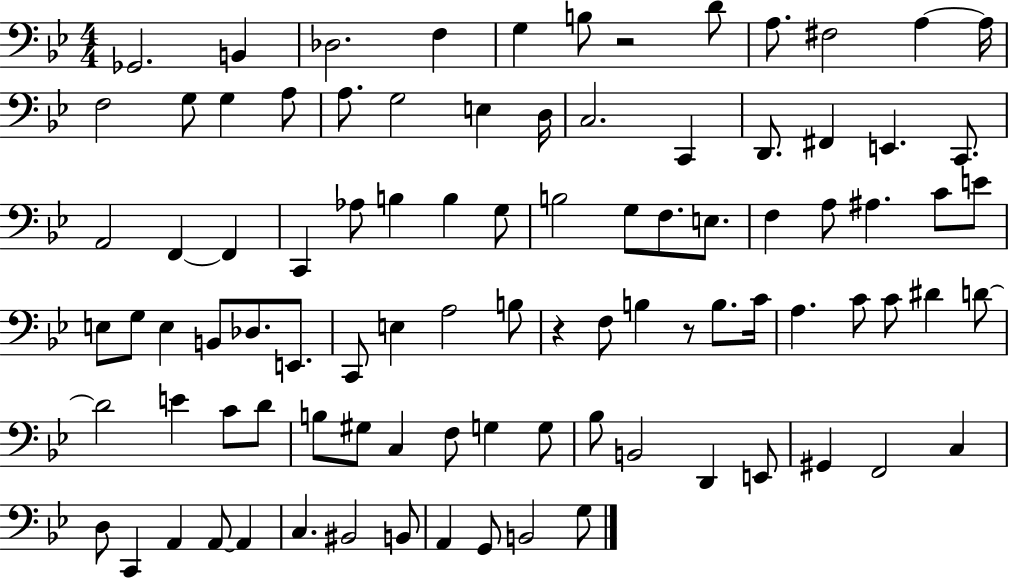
Gb2/h. B2/q Db3/h. F3/q G3/q B3/e R/h D4/e A3/e. F#3/h A3/q A3/s F3/h G3/e G3/q A3/e A3/e. G3/h E3/q D3/s C3/h. C2/q D2/e. F#2/q E2/q. C2/e. A2/h F2/q F2/q C2/q Ab3/e B3/q B3/q G3/e B3/h G3/e F3/e. E3/e. F3/q A3/e A#3/q. C4/e E4/e E3/e G3/e E3/q B2/e Db3/e. E2/e. C2/e E3/q A3/h B3/e R/q F3/e B3/q R/e B3/e. C4/s A3/q. C4/e C4/e D#4/q D4/e D4/h E4/q C4/e D4/e B3/e G#3/e C3/q F3/e G3/q G3/e Bb3/e B2/h D2/q E2/e G#2/q F2/h C3/q D3/e C2/q A2/q A2/e A2/q C3/q. B#2/h B2/e A2/q G2/e B2/h G3/e